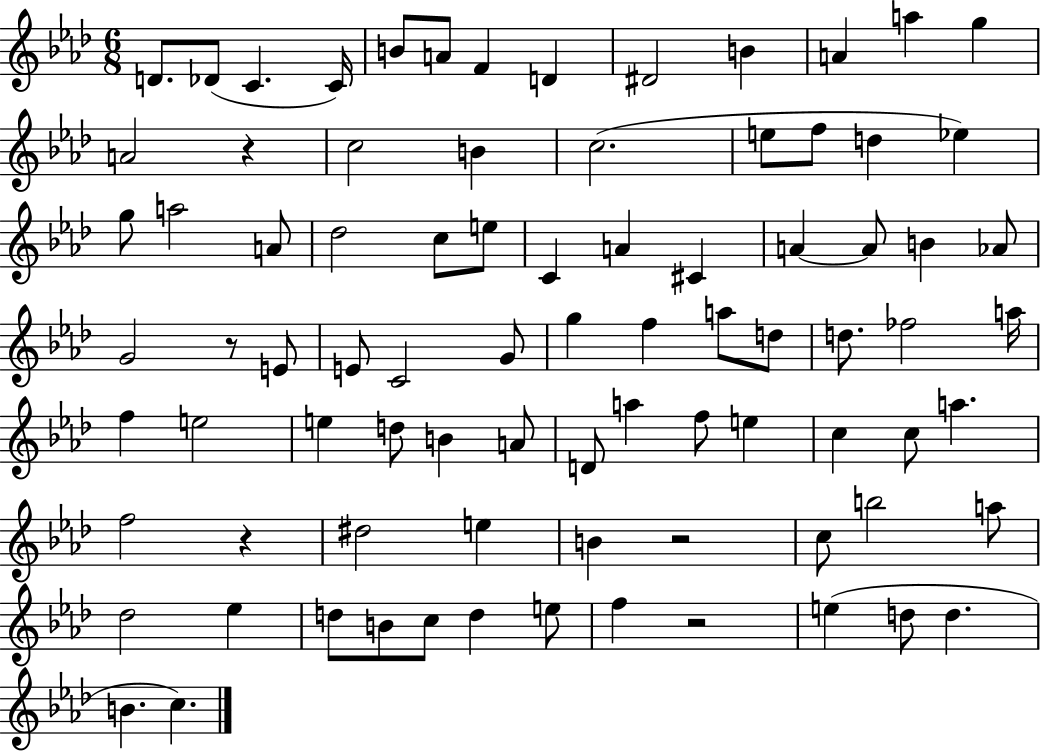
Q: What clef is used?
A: treble